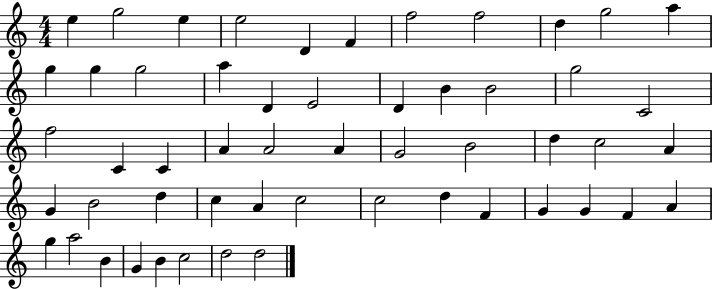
{
  \clef treble
  \numericTimeSignature
  \time 4/4
  \key c \major
  e''4 g''2 e''4 | e''2 d'4 f'4 | f''2 f''2 | d''4 g''2 a''4 | \break g''4 g''4 g''2 | a''4 d'4 e'2 | d'4 b'4 b'2 | g''2 c'2 | \break f''2 c'4 c'4 | a'4 a'2 a'4 | g'2 b'2 | d''4 c''2 a'4 | \break g'4 b'2 d''4 | c''4 a'4 c''2 | c''2 d''4 f'4 | g'4 g'4 f'4 a'4 | \break g''4 a''2 b'4 | g'4 b'4 c''2 | d''2 d''2 | \bar "|."
}